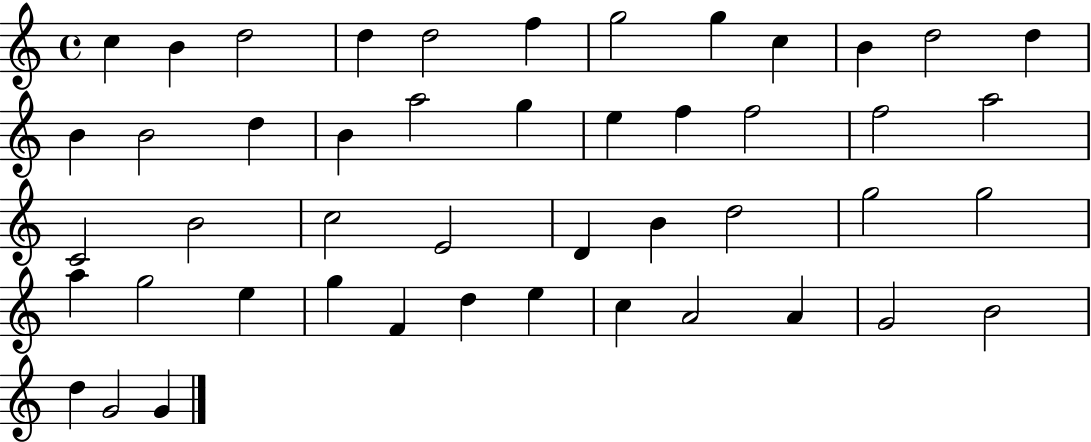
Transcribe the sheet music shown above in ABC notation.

X:1
T:
M:C
L:1/8
K:C
c2 B2 d4 | d2 d4 f2 | g4 g2 c2 | B2 d4 d2 |
B2 B4 d2 | B2 a4 g2 | e2 f2 f4 | f4 a4 |
C4 B4 | c4 E4 | D2 B2 d4 | g4 g4 |
a2 g4 e2 | g2 F2 d2 e2 | c2 A4 A2 | G4 B4 |
d2 G4 G2 |]